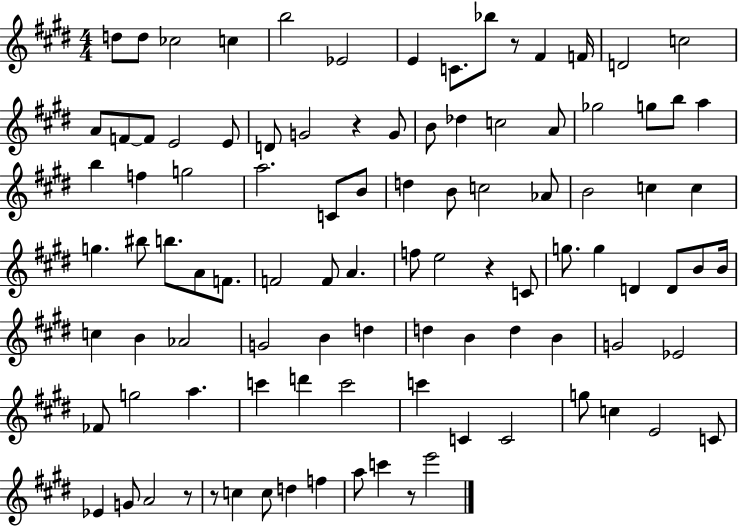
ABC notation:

X:1
T:
M:4/4
L:1/8
K:E
=d =d _c4 =c2 | b4 _E4 | E2 =C3/2 _b z F2 =F/2 | =D4 =c4 |
A =F- =F E4 E | =D =G4 z2 =G | B _d2 =c4 A | _g4 =g b a2 |
b2 =f2 =g4 | a6 =C B | =d2 B =c4 _A | B4 =c2 =c2 |
=g3 ^b =b3/2 A =F3/2 | =F4 =F A3 | =f e4 z2 =C | =g3/2 =g2 =D2 =D B B/2 |
=c2 B2 _A4 | =G4 B2 =d2 | =d2 B2 =d2 B2 | =G4 _E4 |
_F =g4 a3 | =c'2 =d'2 =c'4 | =c'2 =C2 =C4 | =g =c2 E4 =C |
_E2 =G A4 z | z =c2 =c =d2 =f2 | a =c'2 z e'4 |]